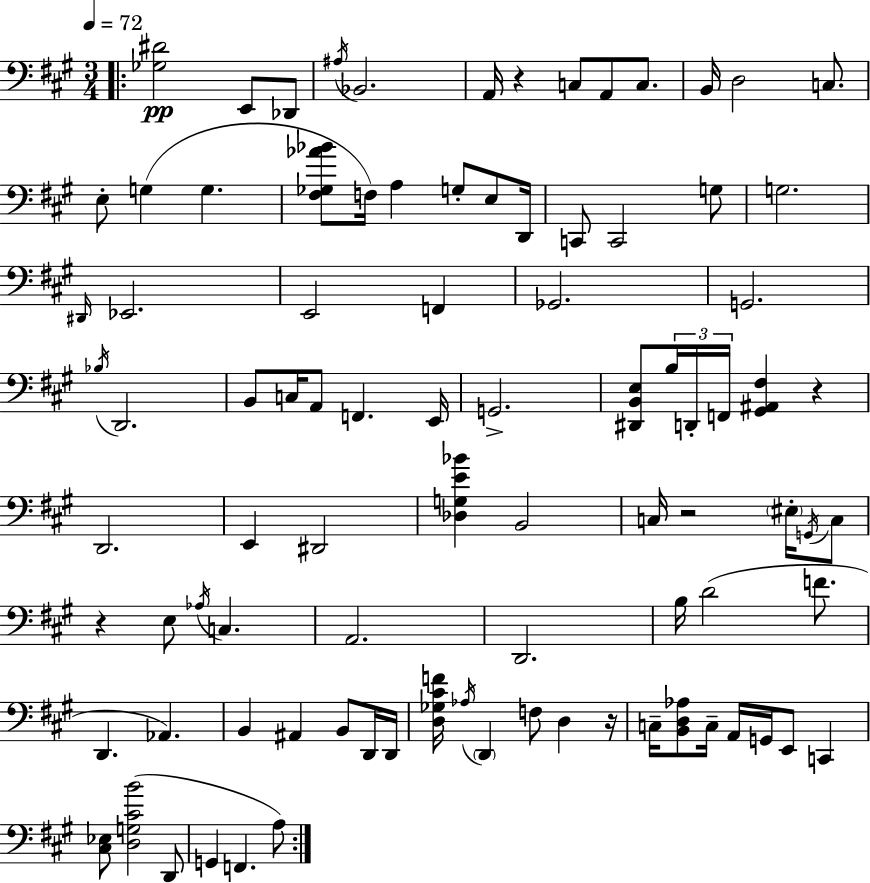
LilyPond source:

{
  \clef bass
  \numericTimeSignature
  \time 3/4
  \key a \major
  \tempo 4 = 72
  \repeat volta 2 { \bar ".|:" <ges dis'>2\pp e,8 des,8 | \acciaccatura { ais16 } bes,2. | a,16 r4 c8 a,8 c8. | b,16 d2 c8. | \break e8-. g4( g4. | <fis ges aes' bes'>8 f16) a4 g8-. e8 d,16 | c,8 c,2 g8 | g2. | \break \grace { dis,16 } ees,2. | e,2 f,4 | ges,2. | g,2. | \break \acciaccatura { bes16 } d,2. | b,8 c16 a,8 f,4. e,16 | g,2.-> | <dis, b, e>8 \tuplet 3/2 { b16 d,16-. f,16 } <gis, ais, fis>4 r4 | \break d,2. | e,4 dis,2 | <des g e' bes'>4 b,2 | c16 r2 \parenthesize eis16-. \acciaccatura { g,16 } c8 | \break r4 e8 \acciaccatura { aes16 } c4. | a,2. | d,2. | b16 d'2( f'8. | \break d,4. aes,4.) | b,4 ais,4 b,8 d,16 d,16 | <d ges cis' f'>16 \acciaccatura { aes16 } \parenthesize d,4 f8 d4 r16 | c16-- <b, d aes>8 c16-- a,16 g,16 e,8 c,4 | \break <cis ees>8 <d g cis' b'>2( d,8 | g,4 f,4. a8) | }
}